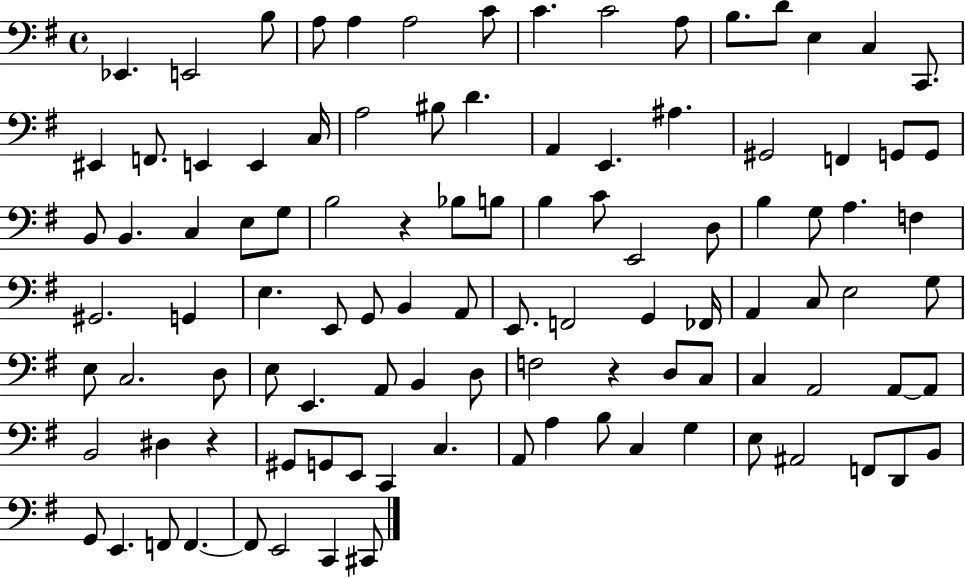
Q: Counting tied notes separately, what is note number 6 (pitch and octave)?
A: A3